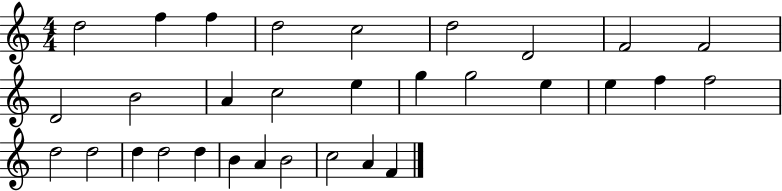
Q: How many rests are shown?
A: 0